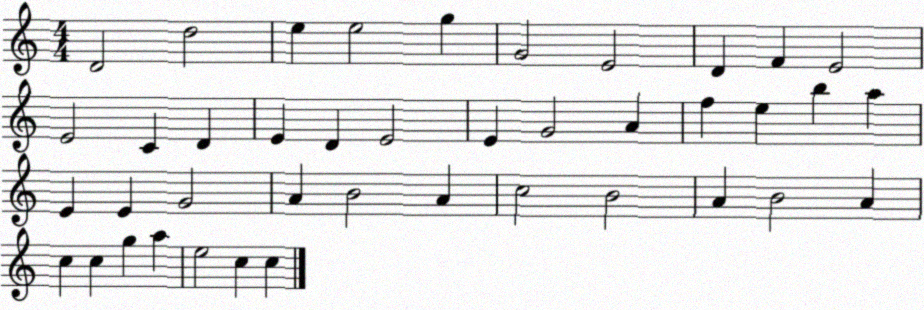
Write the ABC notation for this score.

X:1
T:
M:4/4
L:1/8
K:C
D4 d4 | e2 e4 g2 | G4 E4 | D2 F2 E4 |
E4 C2 D2 | E2 D2 E4 | E2 G4 A2 | f2 e2 b2 a2 |
E2 E2 G4 | A2 B4 A2 | c4 B4 | A2 B4 A2 |
c2 c2 g2 a2 | e4 c2 c2 |]